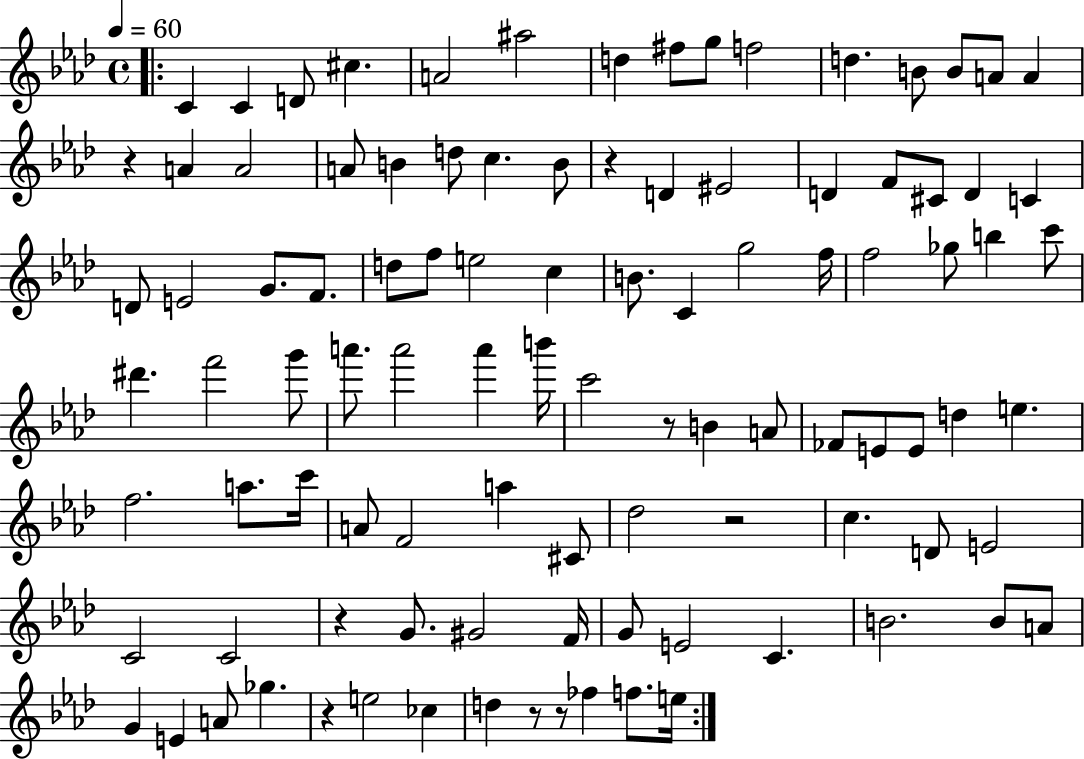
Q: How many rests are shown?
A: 8